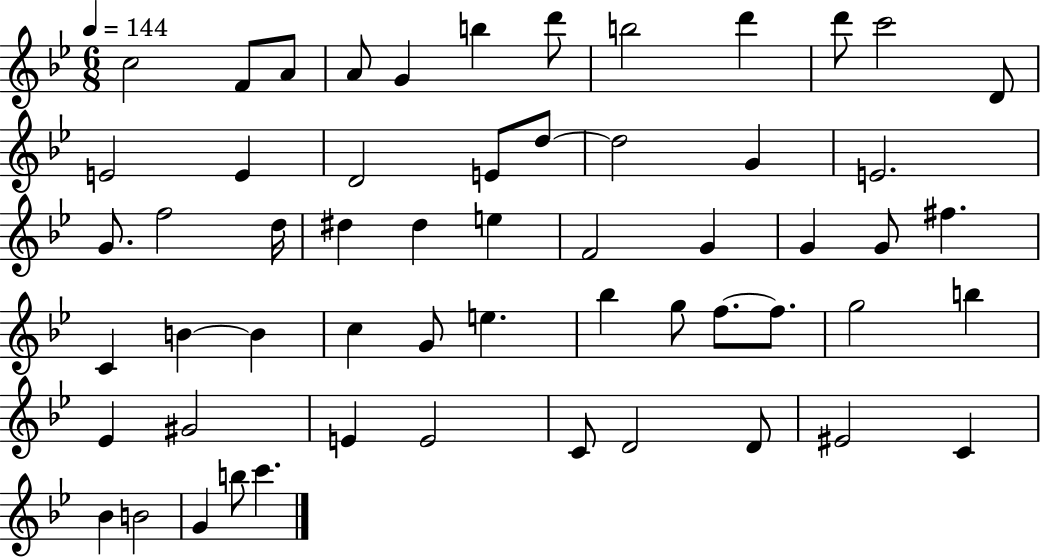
{
  \clef treble
  \numericTimeSignature
  \time 6/8
  \key bes \major
  \tempo 4 = 144
  c''2 f'8 a'8 | a'8 g'4 b''4 d'''8 | b''2 d'''4 | d'''8 c'''2 d'8 | \break e'2 e'4 | d'2 e'8 d''8~ | d''2 g'4 | e'2. | \break g'8. f''2 d''16 | dis''4 dis''4 e''4 | f'2 g'4 | g'4 g'8 fis''4. | \break c'4 b'4~ b'4 | c''4 g'8 e''4. | bes''4 g''8 f''8.~ f''8. | g''2 b''4 | \break ees'4 gis'2 | e'4 e'2 | c'8 d'2 d'8 | eis'2 c'4 | \break bes'4 b'2 | g'4 b''8 c'''4. | \bar "|."
}